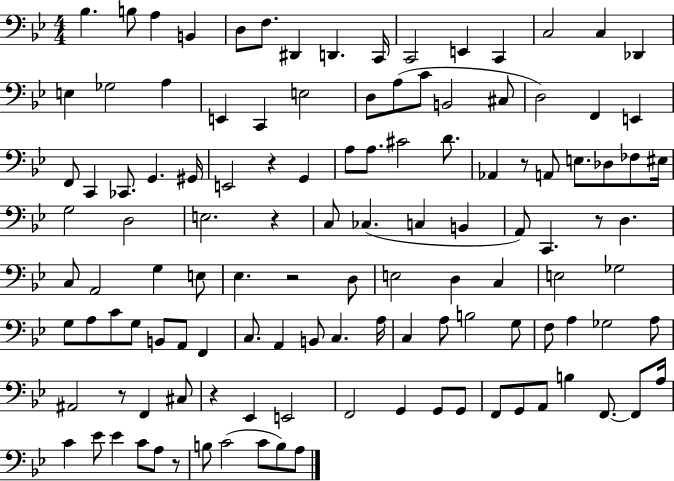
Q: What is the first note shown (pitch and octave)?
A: Bb3